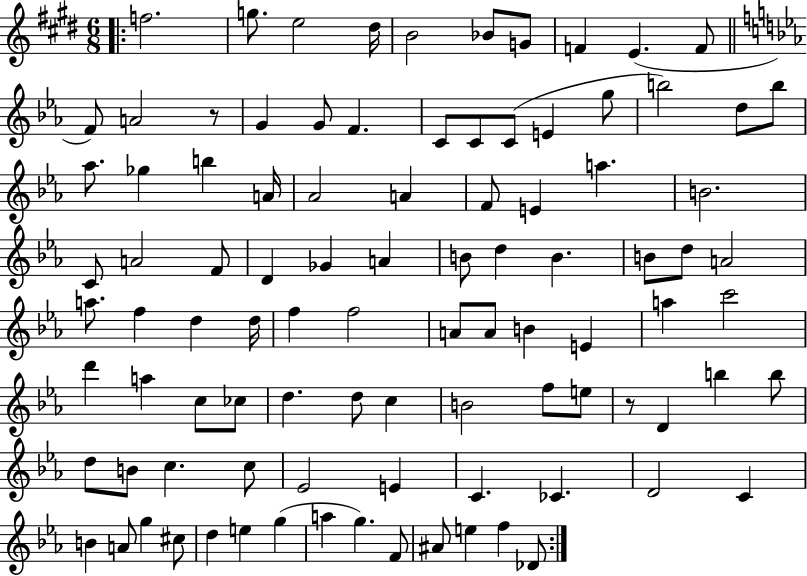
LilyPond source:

{
  \clef treble
  \numericTimeSignature
  \time 6/8
  \key e \major
  \repeat volta 2 { \bar ".|:" f''2. | g''8. e''2 dis''16 | b'2 bes'8 g'8 | f'4 e'4.( f'8 | \break \bar "||" \break \key ees \major f'8) a'2 r8 | g'4 g'8 f'4. | c'8 c'8 c'8( e'4 g''8 | b''2) d''8 b''8 | \break aes''8. ges''4 b''4 a'16 | aes'2 a'4 | f'8 e'4 a''4. | b'2. | \break c'8 a'2 f'8 | d'4 ges'4 a'4 | b'8 d''4 b'4. | b'8 d''8 a'2 | \break a''8. f''4 d''4 d''16 | f''4 f''2 | a'8 a'8 b'4 e'4 | a''4 c'''2 | \break d'''4 a''4 c''8 ces''8 | d''4. d''8 c''4 | b'2 f''8 e''8 | r8 d'4 b''4 b''8 | \break d''8 b'8 c''4. c''8 | ees'2 e'4 | c'4. ces'4. | d'2 c'4 | \break b'4 a'8 g''4 cis''8 | d''4 e''4 g''4( | a''4 g''4.) f'8 | ais'8 e''4 f''4 des'8 | \break }
}